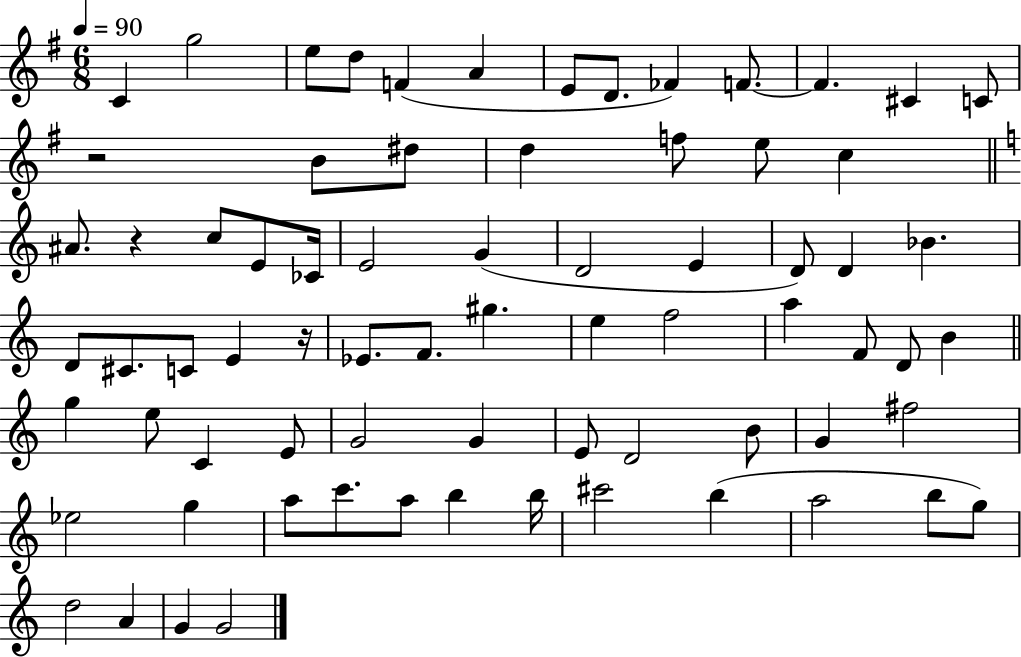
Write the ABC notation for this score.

X:1
T:
M:6/8
L:1/8
Q:1/4=90
K:G
C2 g4 | e d (=F2 A2 | E D3/2 _F2) =F3/2- | =F3 ^C2 =C |
z4 B ^d | d2 =f e c2 ||
K:C
^A3/2 z2 c E _C/2 | E4 (G2 | D4 E2 | D) D2 _B3 |
D ^C3/2 =C E2 z/2 | _E3/2 F3/2 ^g3 | e2 f4 | a2 F D B2 ||
K:C
g2 e C2 E | G4 G2 | E D4 B | G2 ^f4 |
_e4 g2 | a c'3/2 a b2 b/2 | ^c'4 (b2 | a4 b g) |
d4 A2 | G2 G4 |]